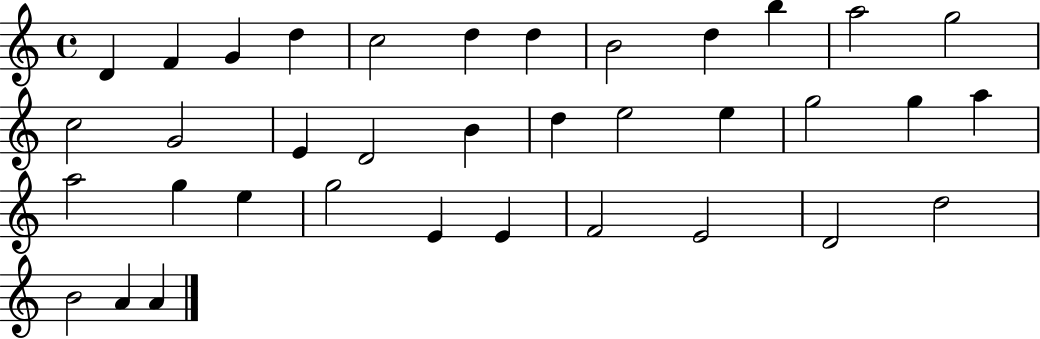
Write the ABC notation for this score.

X:1
T:
M:C
L:1/8
K:C
D2 F2 G2 d2 | c4 d2 d2 | B4 d2 b2 | a4 g4 |
c4 G4 | E2 D4 B2 | d2 e4 e2 | g4 g2 a2 |
a4 g2 e2 | g4 E2 E2 | F4 E4 | D4 d4 |
B4 A2 A2 |]